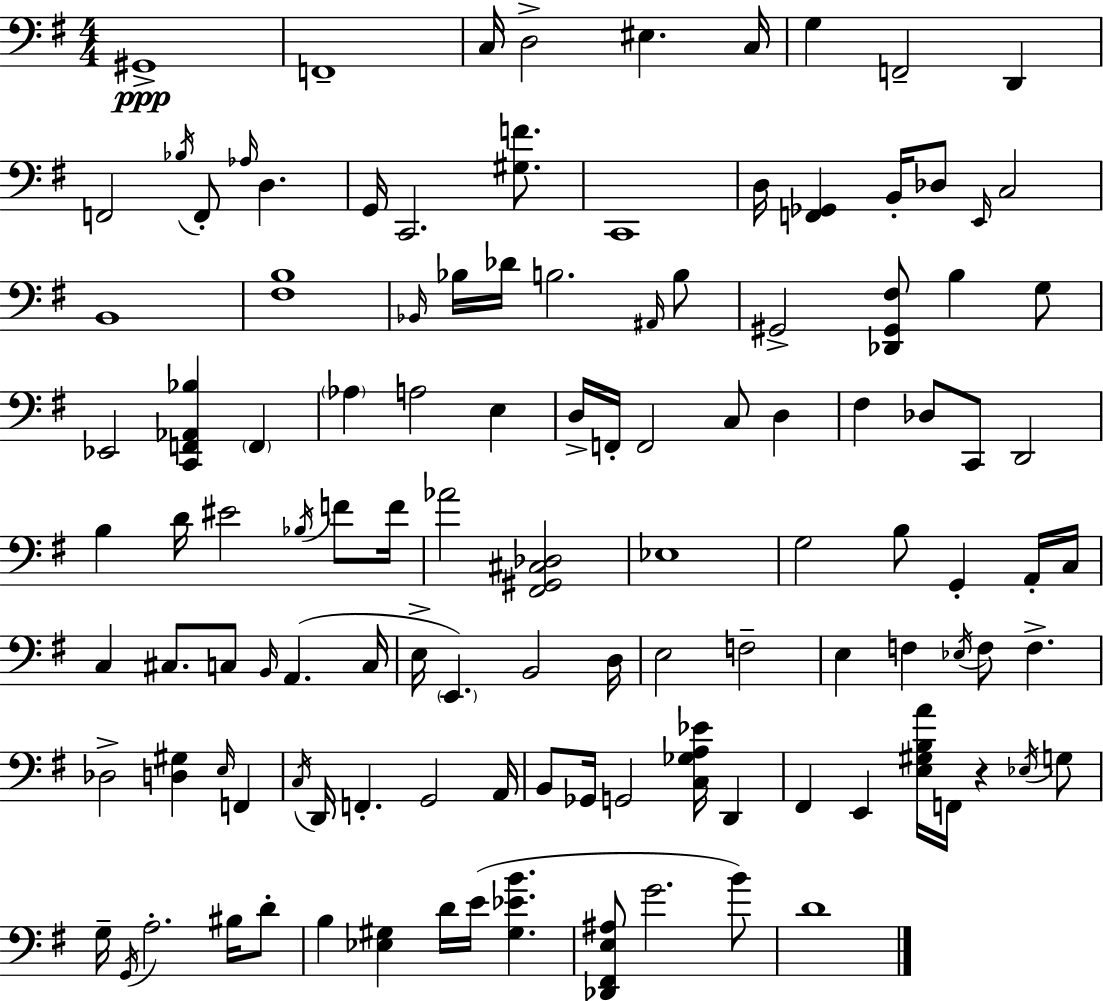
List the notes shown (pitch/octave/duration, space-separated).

G#2/w F2/w C3/s D3/h E#3/q. C3/s G3/q F2/h D2/q F2/h {Bb3/s} F2/e {Ab3/s} D3/q. G2/s C2/h. [G#3,F4]/e. C2/w D3/s [F2,Gb2]/q B2/s Db3/e {E2/s} C3/h B2/w [F#3,B3]/w {Bb2/s} Bb3/s Db4/s B3/h. {A#2/s} B3/e G#2/h [Db2,G#2,F#3]/e B3/q G3/e Eb2/h [C2,F2,Ab2,Bb3]/q F2/q Ab3/q A3/h E3/q D3/s F2/s F2/h C3/e D3/q F#3/q Db3/e C2/e D2/h B3/q D4/s E#4/h {Bb3/s} F4/e F4/s Ab4/h [F#2,G#2,C#3,Db3]/h Eb3/w G3/h B3/e G2/q A2/s C3/s C3/q C#3/e. C3/e {B2/s} A2/q. C3/s E3/s E2/q. B2/h D3/s E3/h F3/h E3/q F3/q {Eb3/s} F3/e F3/q. Db3/h [D3,G#3]/q {E3/s} F2/q {C3/s} D2/s F2/q. G2/h A2/s B2/e Gb2/s G2/h [C3,Gb3,A3,Eb4]/s D2/q F#2/q E2/q [E3,G#3,B3,A4]/s F2/s R/q {Eb3/s} G3/e G3/s {G2/s} A3/h. B#3/s D4/e B3/q [Eb3,G#3]/q D4/s E4/s [G#3,Eb4,B4]/q. [Db2,F#2,E3,A#3]/e G4/h. B4/e D4/w